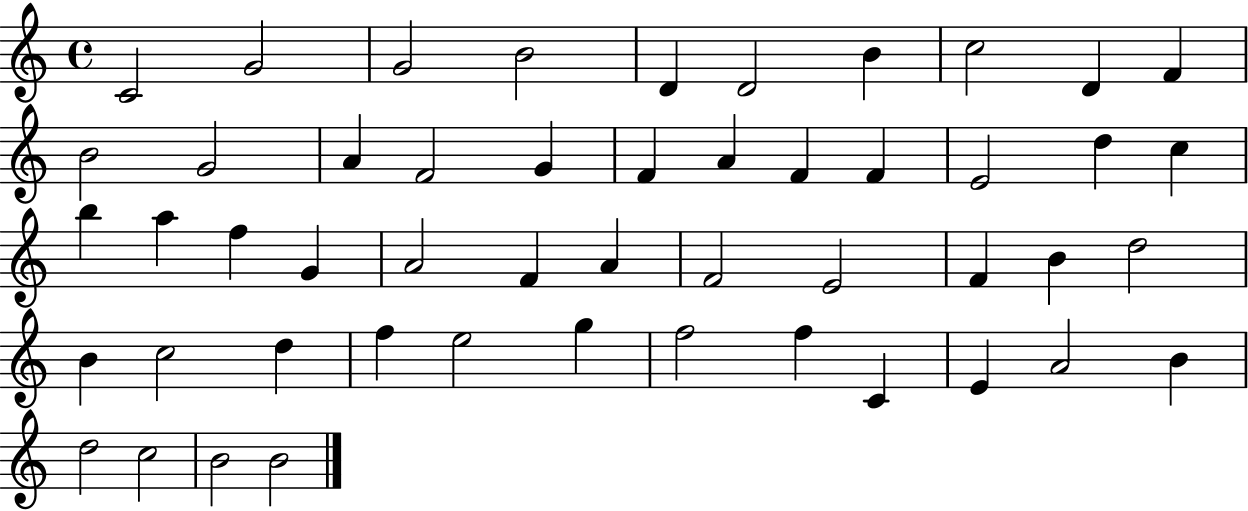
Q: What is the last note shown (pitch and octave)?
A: B4